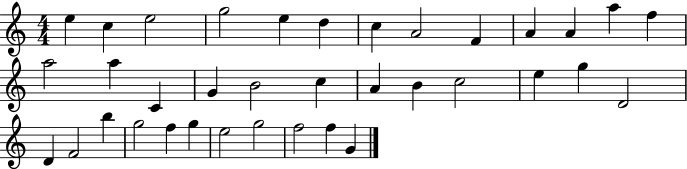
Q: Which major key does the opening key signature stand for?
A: C major